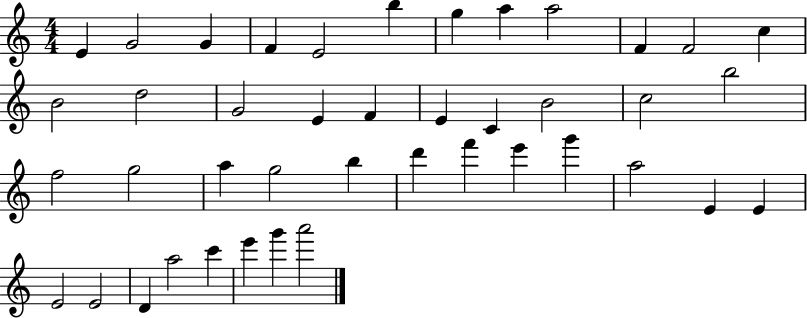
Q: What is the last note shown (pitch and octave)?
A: A6